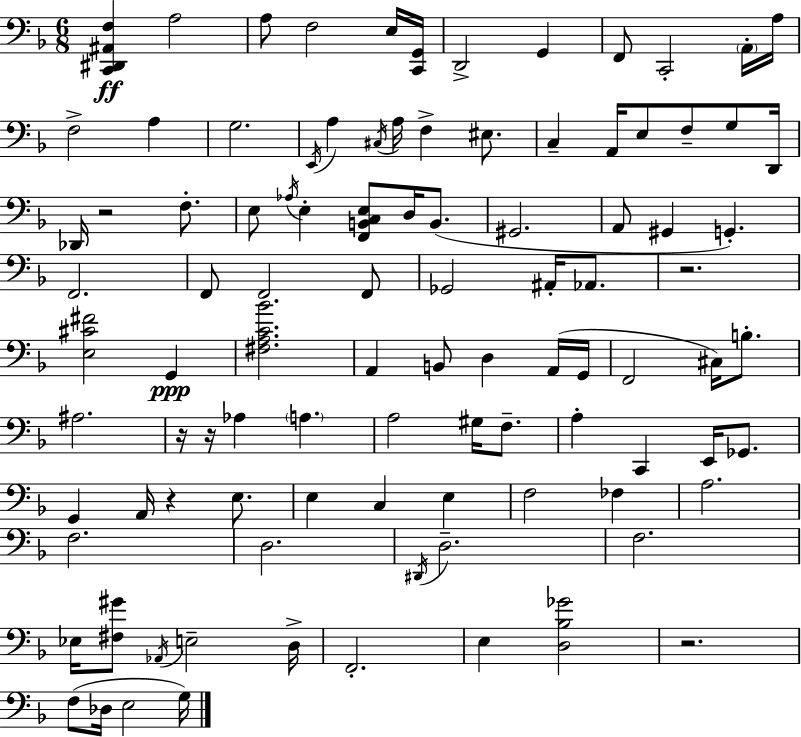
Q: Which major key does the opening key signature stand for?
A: F major